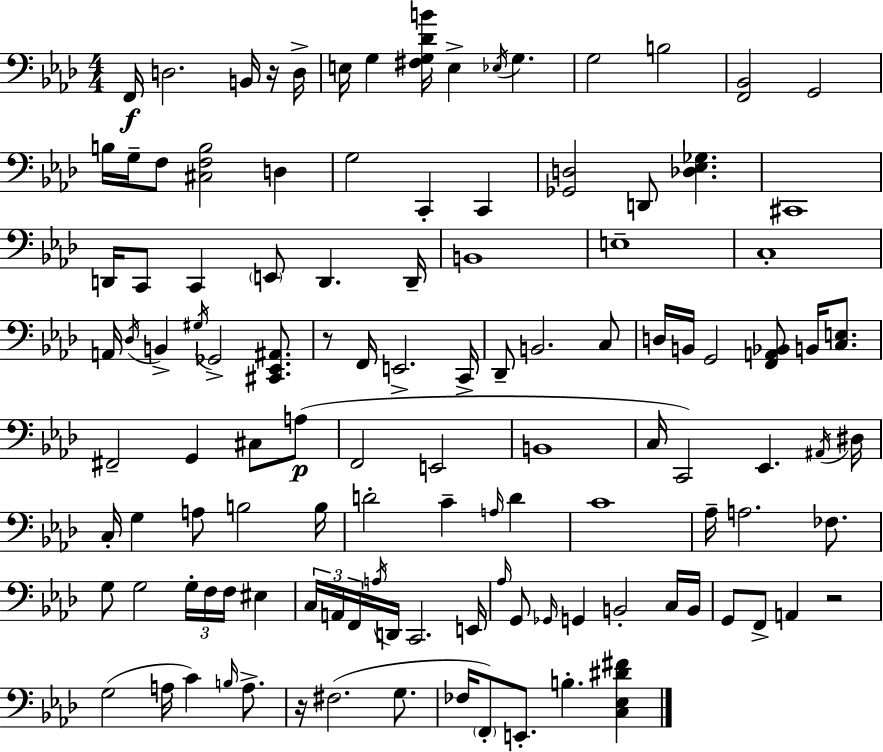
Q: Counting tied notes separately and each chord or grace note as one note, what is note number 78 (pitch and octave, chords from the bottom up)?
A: Fb3